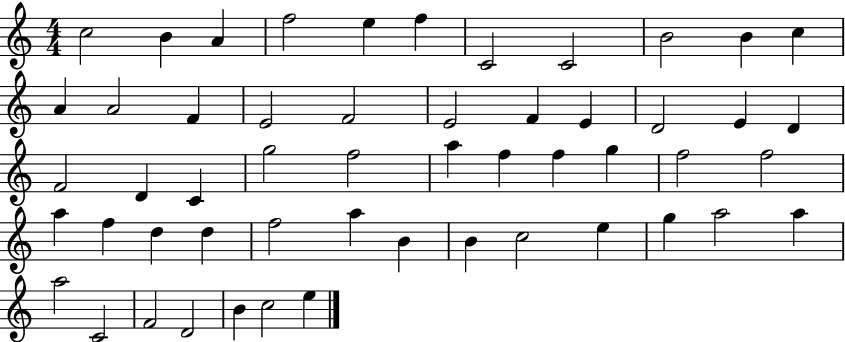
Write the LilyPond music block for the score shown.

{
  \clef treble
  \numericTimeSignature
  \time 4/4
  \key c \major
  c''2 b'4 a'4 | f''2 e''4 f''4 | c'2 c'2 | b'2 b'4 c''4 | \break a'4 a'2 f'4 | e'2 f'2 | e'2 f'4 e'4 | d'2 e'4 d'4 | \break f'2 d'4 c'4 | g''2 f''2 | a''4 f''4 f''4 g''4 | f''2 f''2 | \break a''4 f''4 d''4 d''4 | f''2 a''4 b'4 | b'4 c''2 e''4 | g''4 a''2 a''4 | \break a''2 c'2 | f'2 d'2 | b'4 c''2 e''4 | \bar "|."
}